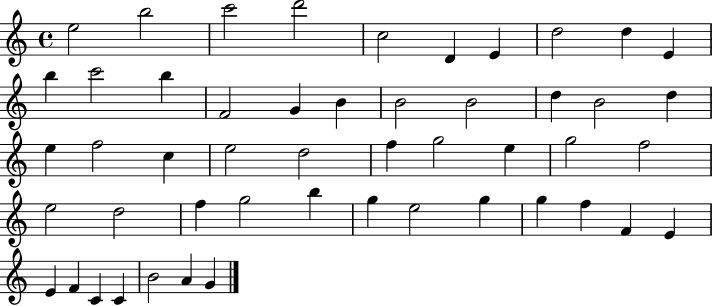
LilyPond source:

{
  \clef treble
  \time 4/4
  \defaultTimeSignature
  \key c \major
  e''2 b''2 | c'''2 d'''2 | c''2 d'4 e'4 | d''2 d''4 e'4 | \break b''4 c'''2 b''4 | f'2 g'4 b'4 | b'2 b'2 | d''4 b'2 d''4 | \break e''4 f''2 c''4 | e''2 d''2 | f''4 g''2 e''4 | g''2 f''2 | \break e''2 d''2 | f''4 g''2 b''4 | g''4 e''2 g''4 | g''4 f''4 f'4 e'4 | \break e'4 f'4 c'4 c'4 | b'2 a'4 g'4 | \bar "|."
}